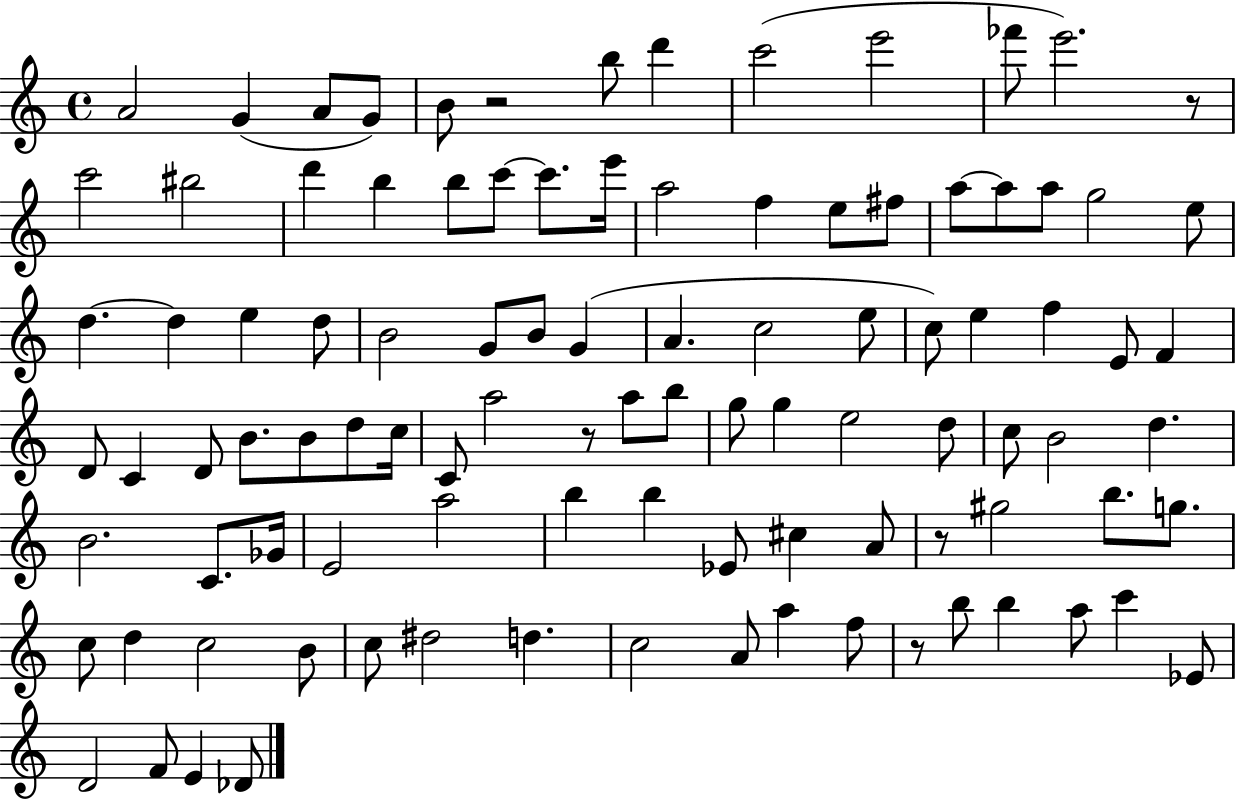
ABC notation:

X:1
T:
M:C
L:1/8
K:C
A4 (G2 A G) | B z4 b d'2 | (c'4 e'4 | _f' e'6) z |
c'4 ^b4 | d'2 b2 b c'- c'3/2 e'/2 | a4 f2 e ^f | a- a a g4 e |
d3- d2 e2 d | B4 G B (G2 | A3 c4 e | c) e2 f2 E F2 |
D C2 D B3/2 B d c/2 | C a4 z a b | g g2 e4 d | c B4 d3 |
B6 C3/2 _G/2 | E4 a4 | b2 b2 _E ^c2 A | z ^g4 b3/2 =g3/2 |
c d2 c4 B | c ^d4 =d3 | c4 A a2 f | z b b2 a c'2 _E |
D4 F E2 _D |]